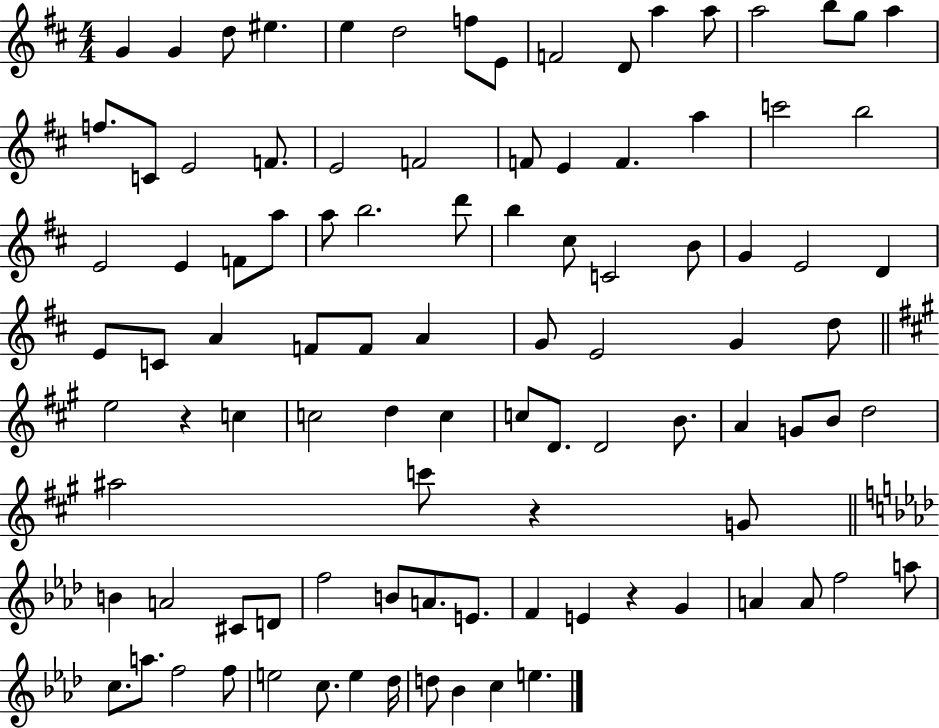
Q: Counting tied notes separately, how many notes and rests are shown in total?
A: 98